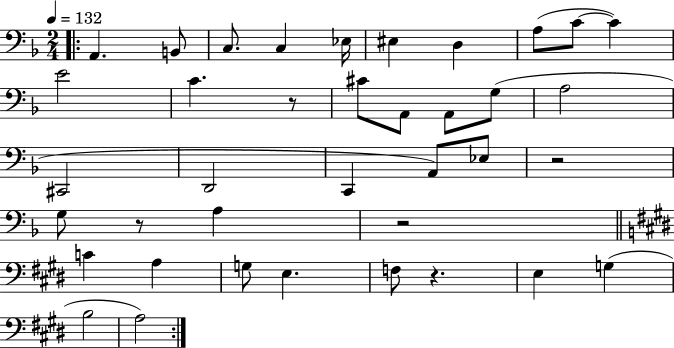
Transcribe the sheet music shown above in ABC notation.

X:1
T:
M:2/4
L:1/8
Q:1/4=132
K:F clef=bass
|: A,,3 =B,, | C,3/2 C,2 _E,/2 | ^E,2 D,2 | (A, C- C2) |
E4 | C3 z | ^C A,, A,, (G, | A,4 |
^C,,4 | D,,4 | C,,2 A,,) _E, | z4 |
G, z A,2 | z4 ||
K:E clef=bass
=C2 A,2 | =G, E,3 | =F, z3 | E,2 (=G,2 |
B,4 | A,4) :|